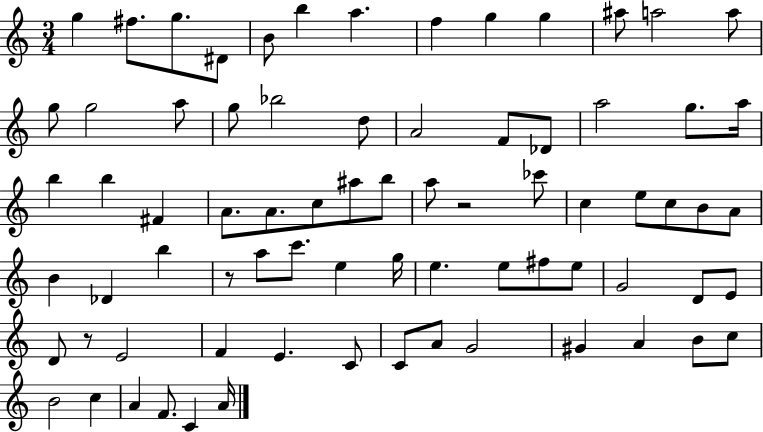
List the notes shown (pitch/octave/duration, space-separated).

G5/q F#5/e. G5/e. D#4/e B4/e B5/q A5/q. F5/q G5/q G5/q A#5/e A5/h A5/e G5/e G5/h A5/e G5/e Bb5/h D5/e A4/h F4/e Db4/e A5/h G5/e. A5/s B5/q B5/q F#4/q A4/e. A4/e. C5/e A#5/e B5/e A5/e R/h Cb6/e C5/q E5/e C5/e B4/e A4/e B4/q Db4/q B5/q R/e A5/e C6/e. E5/q G5/s E5/q. E5/e F#5/e E5/e G4/h D4/e E4/e D4/e R/e E4/h F4/q E4/q. C4/e C4/e A4/e G4/h G#4/q A4/q B4/e C5/e B4/h C5/q A4/q F4/e. C4/q A4/s